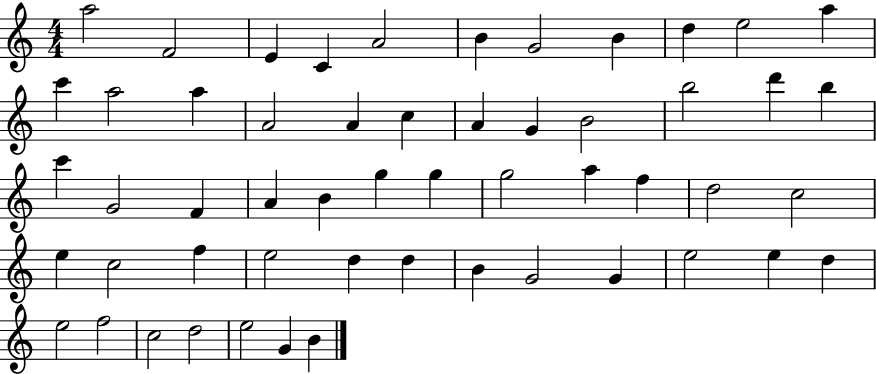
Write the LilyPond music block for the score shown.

{
  \clef treble
  \numericTimeSignature
  \time 4/4
  \key c \major
  a''2 f'2 | e'4 c'4 a'2 | b'4 g'2 b'4 | d''4 e''2 a''4 | \break c'''4 a''2 a''4 | a'2 a'4 c''4 | a'4 g'4 b'2 | b''2 d'''4 b''4 | \break c'''4 g'2 f'4 | a'4 b'4 g''4 g''4 | g''2 a''4 f''4 | d''2 c''2 | \break e''4 c''2 f''4 | e''2 d''4 d''4 | b'4 g'2 g'4 | e''2 e''4 d''4 | \break e''2 f''2 | c''2 d''2 | e''2 g'4 b'4 | \bar "|."
}